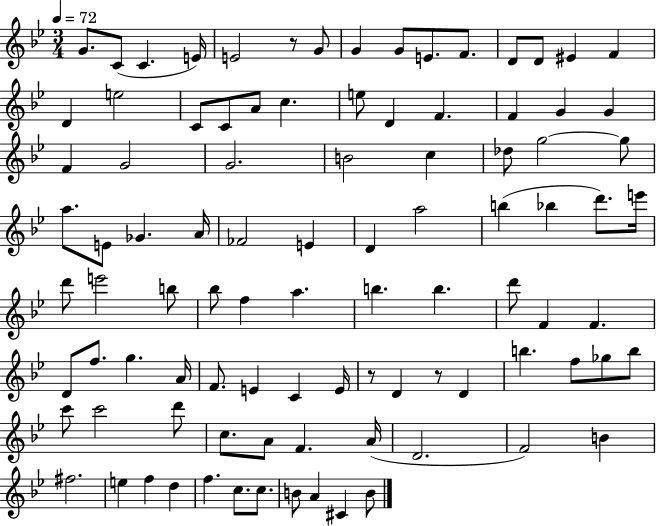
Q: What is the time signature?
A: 3/4